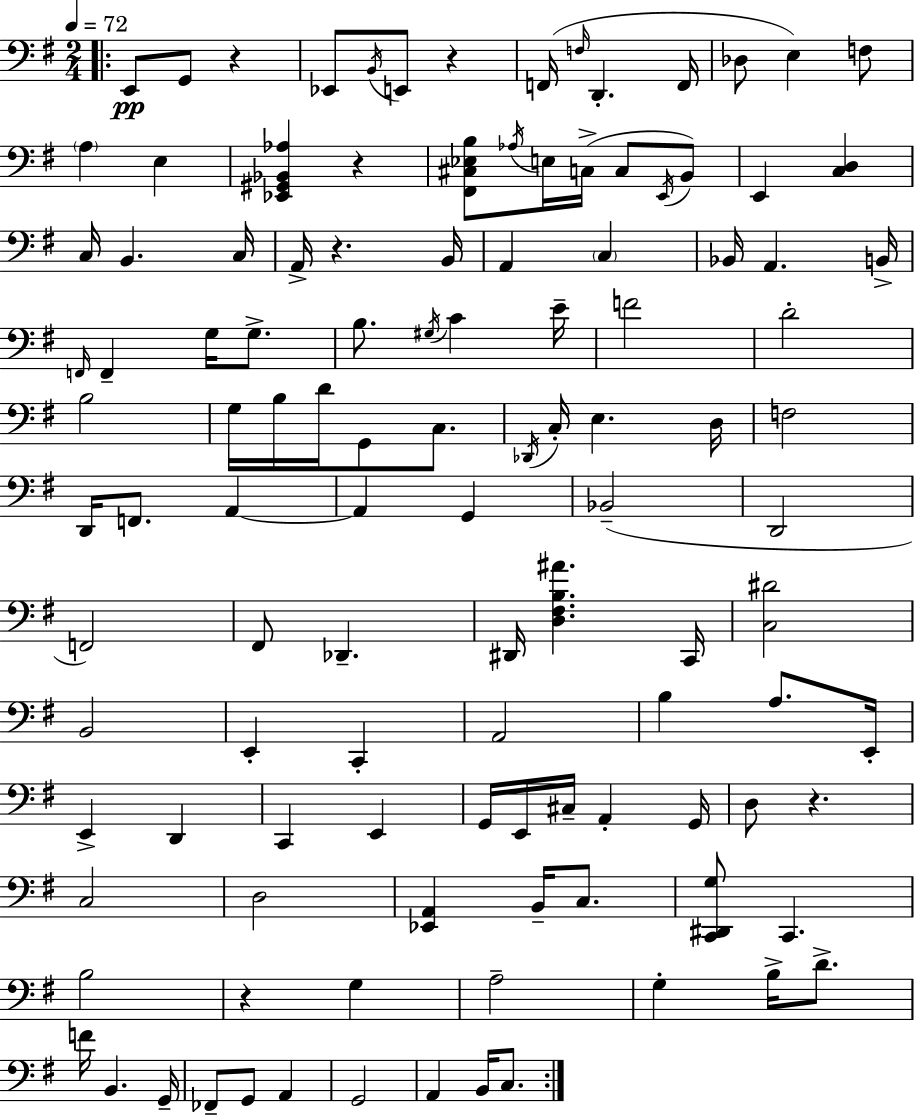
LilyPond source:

{
  \clef bass
  \numericTimeSignature
  \time 2/4
  \key g \major
  \tempo 4 = 72
  \repeat volta 2 { \bar ".|:" e,8\pp g,8 r4 | ees,8 \acciaccatura { b,16 } e,8 r4 | f,16( \grace { f16 } d,4.-. f,16 | des8 e4) f8 | \break \parenthesize a4 e4 | <ees, gis, bes, aes>4 r4 | <fis, cis ees b>8 \acciaccatura { aes16 } e16 c16->( c8 \acciaccatura { e,16 }) b,8 | e,4 <c d>4 | \break c16 b,4. c16 | a,16-> r4. b,16 | a,4 \parenthesize c4 | bes,16 a,4. b,16-> | \break \grace { f,16 } f,4-- g16 g8.-> | b8. \acciaccatura { gis16 } c'4 e'16-- | f'2 | d'2-. | \break b2 | g16 b16 d'16 g,8 c8. | \acciaccatura { des,16 } c16-. e4. d16 | f2 | \break d,16 f,8. a,4~ | a,4 g,4 | bes,2--( | d,2 | \break f,2) | fis,8 des,4.-- | dis,16 <d fis b ais'>4. c,16 | <c dis'>2 | \break b,2 | e,4-. c,4-. | a,2 | b4 a8. e,16-. | \break e,4-> d,4 | c,4 e,4 | g,16 e,16 cis16-- a,4-. g,16 | d8 r4. | \break c2 | d2 | <ees, a,>4 b,16-- c8. | <c, dis, g>8 c,4. | \break b2 | r4 g4 | a2-- | g4-. b16-> d'8.-> | \break f'16 b,4. g,16-- | fes,8-- g,8 a,4 | g,2 | a,4 b,16 c8. | \break }
}